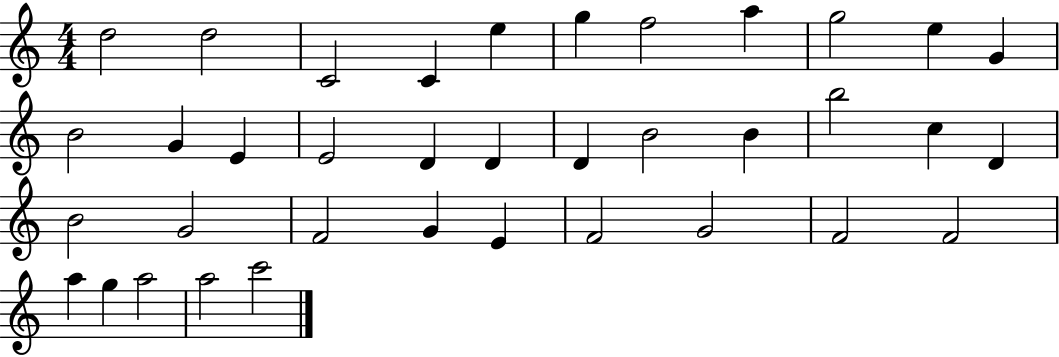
{
  \clef treble
  \numericTimeSignature
  \time 4/4
  \key c \major
  d''2 d''2 | c'2 c'4 e''4 | g''4 f''2 a''4 | g''2 e''4 g'4 | \break b'2 g'4 e'4 | e'2 d'4 d'4 | d'4 b'2 b'4 | b''2 c''4 d'4 | \break b'2 g'2 | f'2 g'4 e'4 | f'2 g'2 | f'2 f'2 | \break a''4 g''4 a''2 | a''2 c'''2 | \bar "|."
}